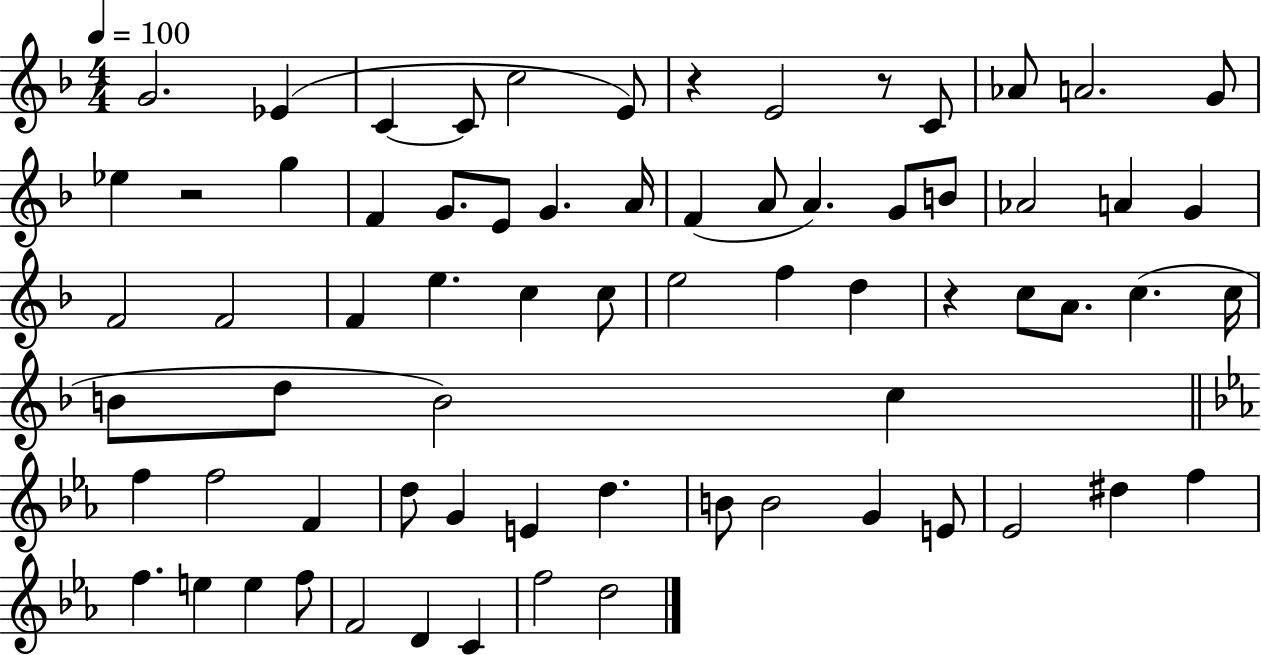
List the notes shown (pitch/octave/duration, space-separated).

G4/h. Eb4/q C4/q C4/e C5/h E4/e R/q E4/h R/e C4/e Ab4/e A4/h. G4/e Eb5/q R/h G5/q F4/q G4/e. E4/e G4/q. A4/s F4/q A4/e A4/q. G4/e B4/e Ab4/h A4/q G4/q F4/h F4/h F4/q E5/q. C5/q C5/e E5/h F5/q D5/q R/q C5/e A4/e. C5/q. C5/s B4/e D5/e B4/h C5/q F5/q F5/h F4/q D5/e G4/q E4/q D5/q. B4/e B4/h G4/q E4/e Eb4/h D#5/q F5/q F5/q. E5/q E5/q F5/e F4/h D4/q C4/q F5/h D5/h